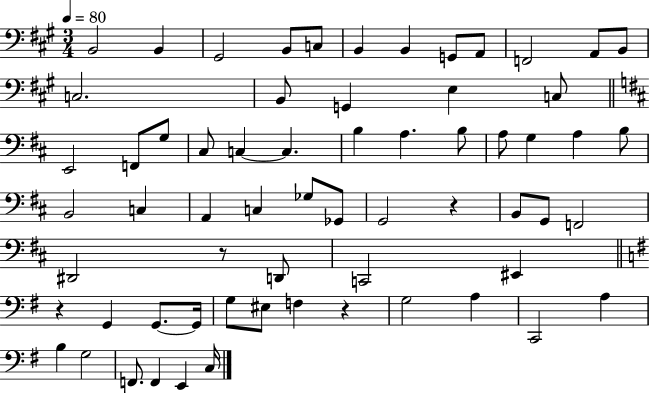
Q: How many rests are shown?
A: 4